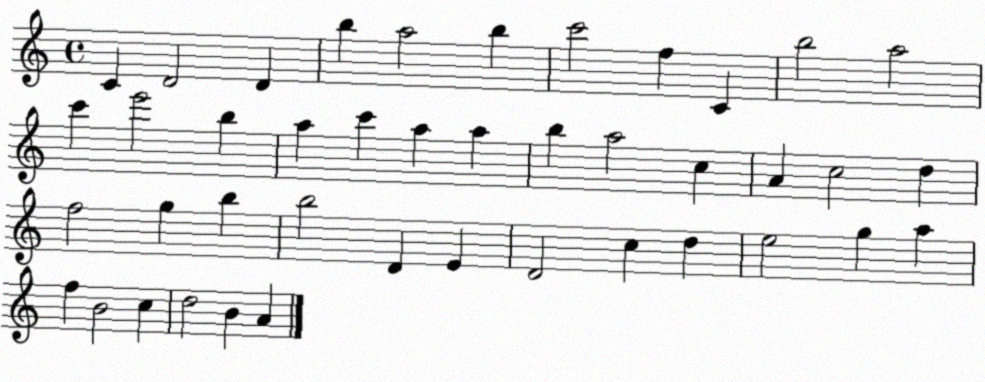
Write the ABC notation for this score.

X:1
T:
M:C
L:1/8
K:C
C2 D4 D2 | b2 a4 b2 | c'4 f2 C2 | b4 a4 |
c'2 e'4 b2 | a2 c'2 a2 a2 | b2 a4 c2 | A2 c4 d2 |
f4 g2 b2 | b4 D2 E2 | D4 c2 d2 | e4 g2 a2 |
f2 B4 c2 | d4 B2 A2 |]